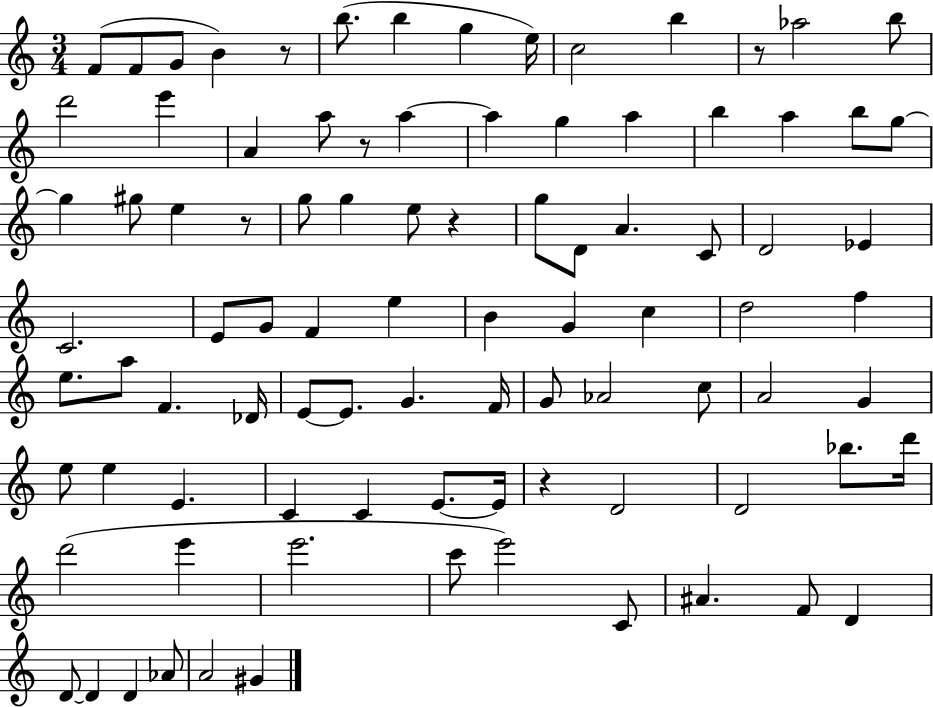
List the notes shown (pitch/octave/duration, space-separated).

F4/e F4/e G4/e B4/q R/e B5/e. B5/q G5/q E5/s C5/h B5/q R/e Ab5/h B5/e D6/h E6/q A4/q A5/e R/e A5/q A5/q G5/q A5/q B5/q A5/q B5/e G5/e G5/q G#5/e E5/q R/e G5/e G5/q E5/e R/q G5/e D4/e A4/q. C4/e D4/h Eb4/q C4/h. E4/e G4/e F4/q E5/q B4/q G4/q C5/q D5/h F5/q E5/e. A5/e F4/q. Db4/s E4/e E4/e. G4/q. F4/s G4/e Ab4/h C5/e A4/h G4/q E5/e E5/q E4/q. C4/q C4/q E4/e. E4/s R/q D4/h D4/h Bb5/e. D6/s D6/h E6/q E6/h. C6/e E6/h C4/e A#4/q. F4/e D4/q D4/e D4/q D4/q Ab4/e A4/h G#4/q